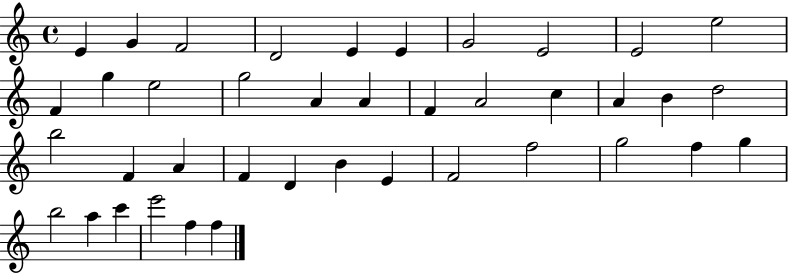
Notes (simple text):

E4/q G4/q F4/h D4/h E4/q E4/q G4/h E4/h E4/h E5/h F4/q G5/q E5/h G5/h A4/q A4/q F4/q A4/h C5/q A4/q B4/q D5/h B5/h F4/q A4/q F4/q D4/q B4/q E4/q F4/h F5/h G5/h F5/q G5/q B5/h A5/q C6/q E6/h F5/q F5/q